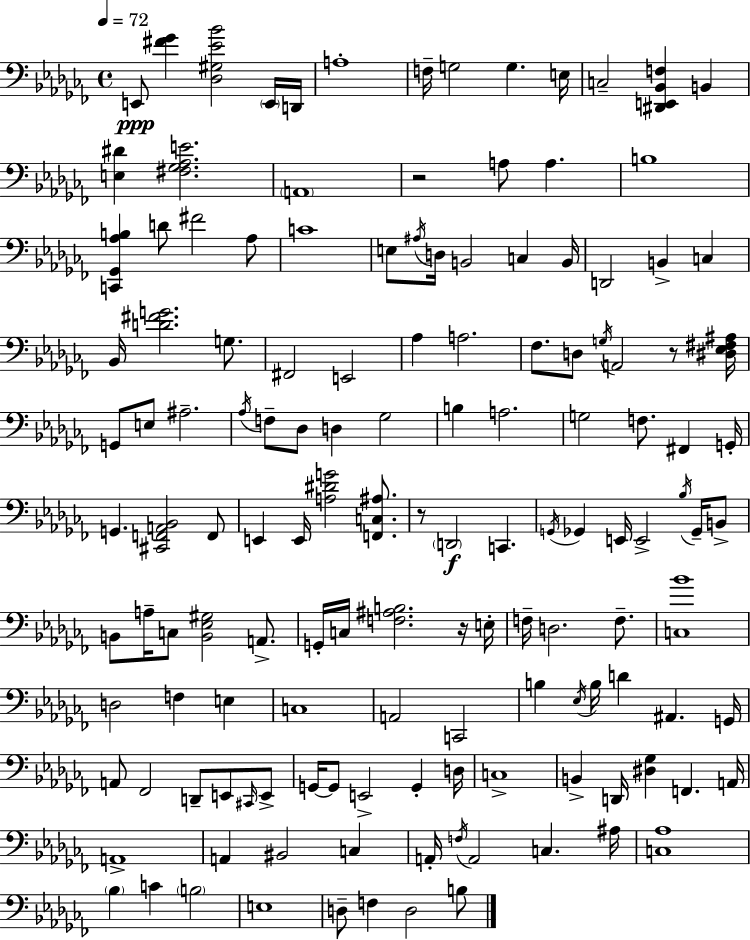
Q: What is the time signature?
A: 4/4